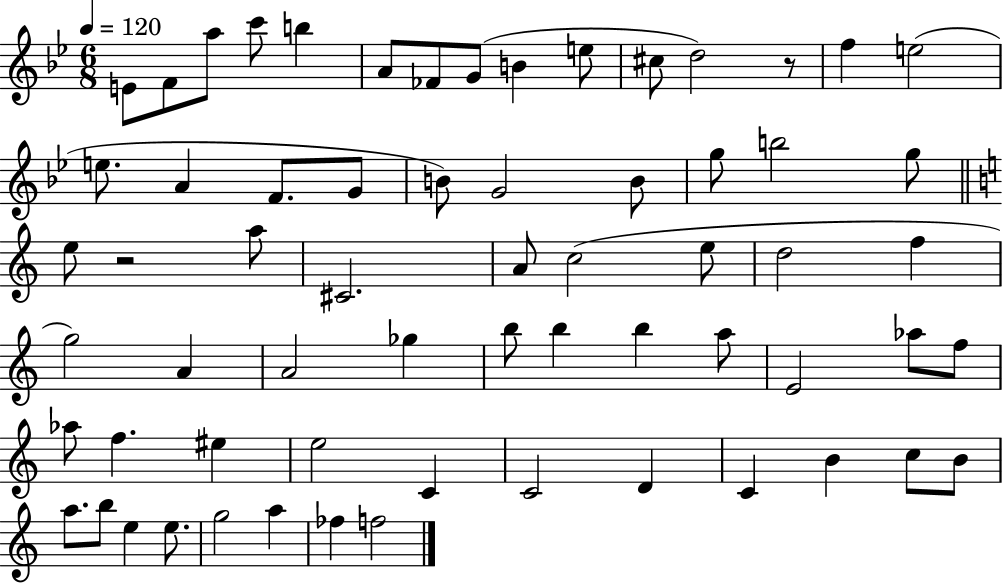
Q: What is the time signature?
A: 6/8